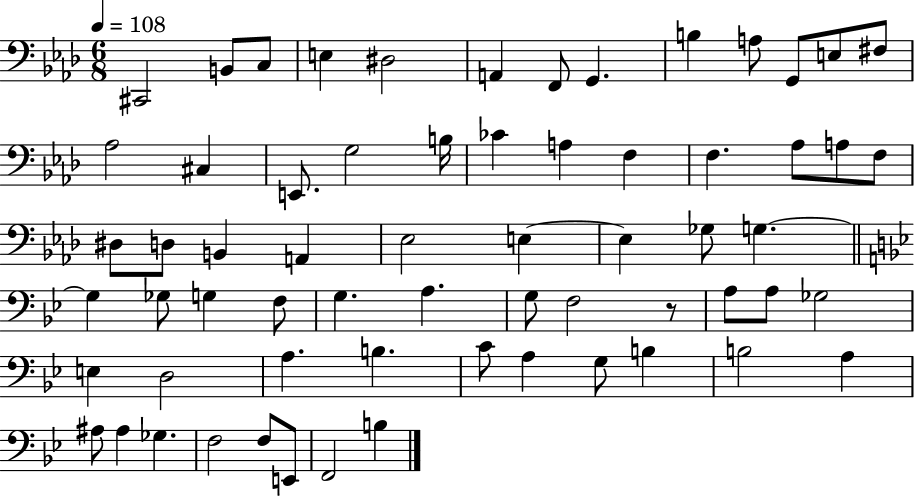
C#2/h B2/e C3/e E3/q D#3/h A2/q F2/e G2/q. B3/q A3/e G2/e E3/e F#3/e Ab3/h C#3/q E2/e. G3/h B3/s Cb4/q A3/q F3/q F3/q. Ab3/e A3/e F3/e D#3/e D3/e B2/q A2/q Eb3/h E3/q E3/q Gb3/e G3/q. G3/q Gb3/e G3/q F3/e G3/q. A3/q. G3/e F3/h R/e A3/e A3/e Gb3/h E3/q D3/h A3/q. B3/q. C4/e A3/q G3/e B3/q B3/h A3/q A#3/e A#3/q Gb3/q. F3/h F3/e E2/e F2/h B3/q